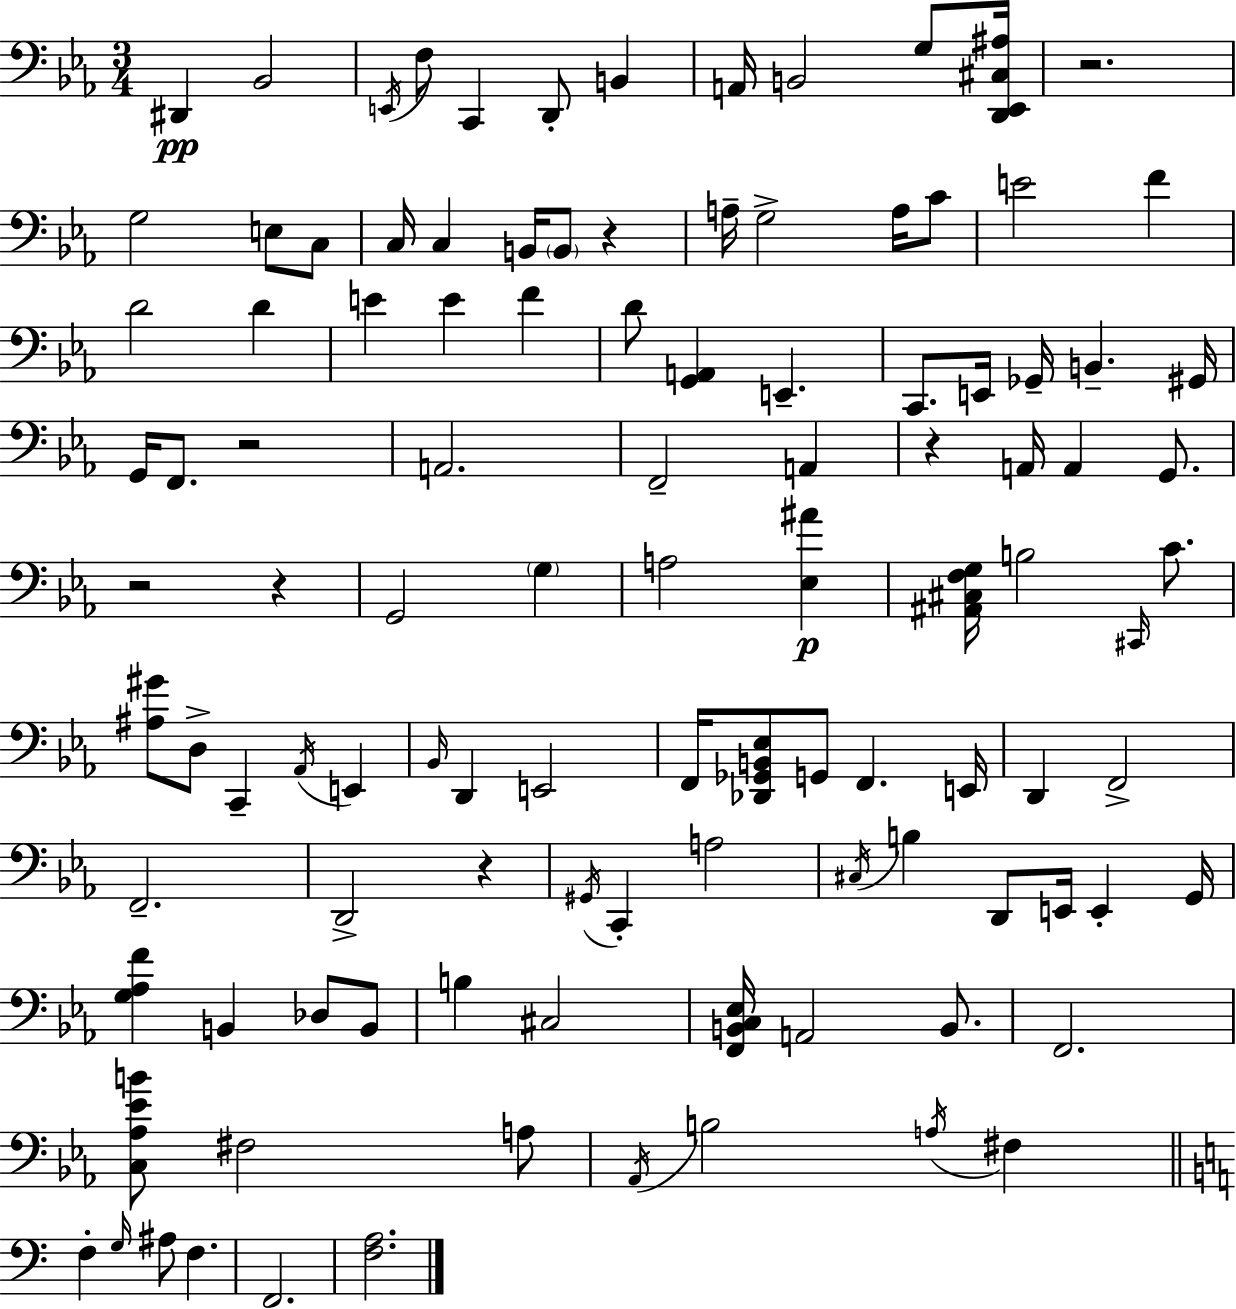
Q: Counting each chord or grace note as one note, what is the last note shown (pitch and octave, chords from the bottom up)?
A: [F3,A3]